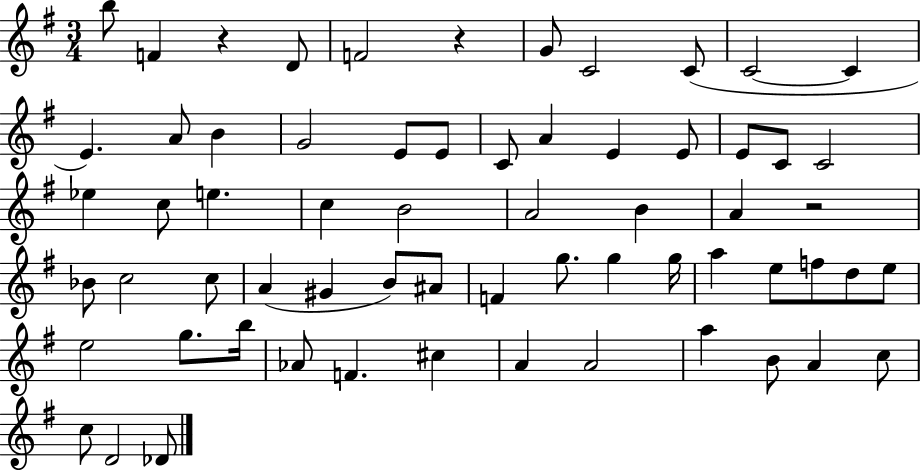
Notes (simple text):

B5/e F4/q R/q D4/e F4/h R/q G4/e C4/h C4/e C4/h C4/q E4/q. A4/e B4/q G4/h E4/e E4/e C4/e A4/q E4/q E4/e E4/e C4/e C4/h Eb5/q C5/e E5/q. C5/q B4/h A4/h B4/q A4/q R/h Bb4/e C5/h C5/e A4/q G#4/q B4/e A#4/e F4/q G5/e. G5/q G5/s A5/q E5/e F5/e D5/e E5/e E5/h G5/e. B5/s Ab4/e F4/q. C#5/q A4/q A4/h A5/q B4/e A4/q C5/e C5/e D4/h Db4/e